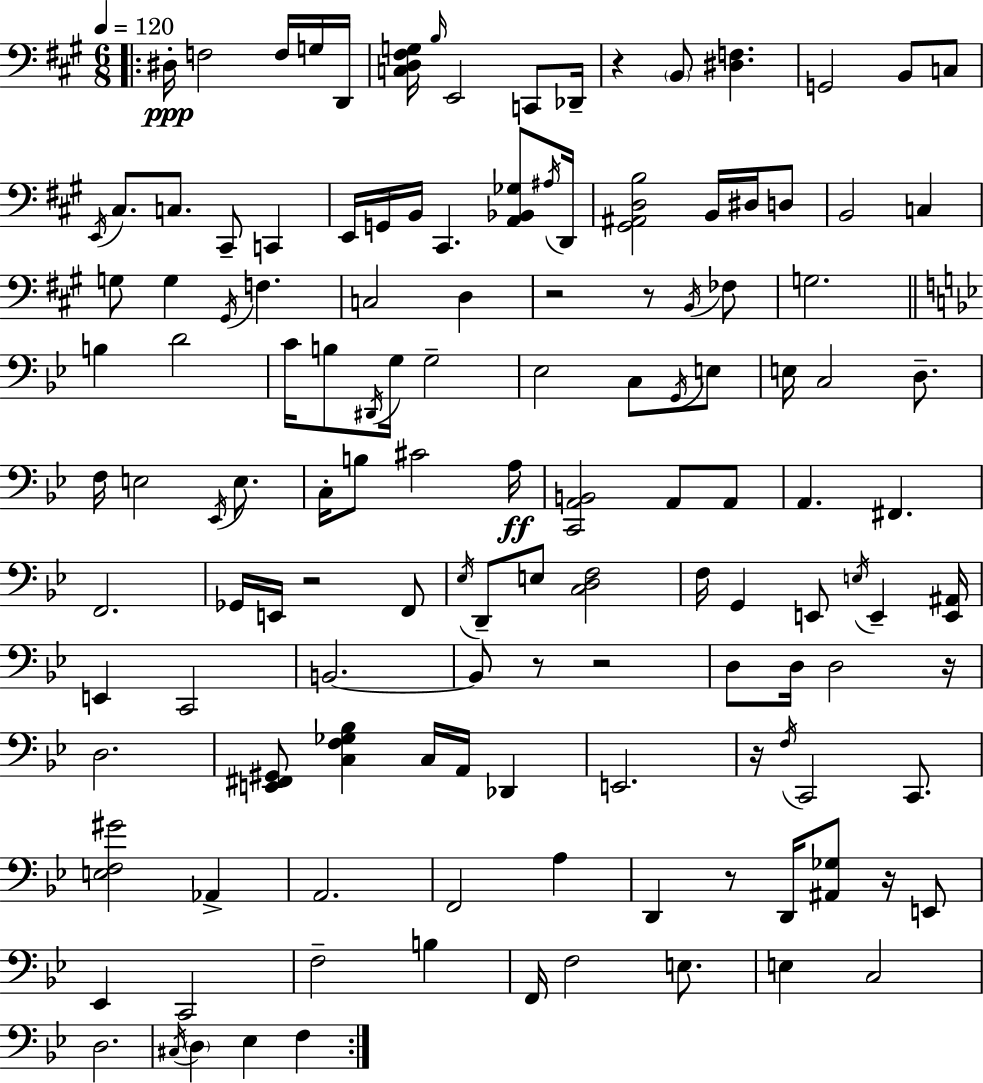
X:1
T:
M:6/8
L:1/8
Q:1/4=120
K:A clef=bass
|: !ppp!.^D,/2 =F,4 =F,/2 =G,/2 =D,,/2 | [=C,D,F,=G,]/2 {B,/2} E,,4 =C,, !tenuto!_D,,/2 | z2 B,, [^D,=F,]3 | =G,,4 B,, =C, |
{/E,,/2} C,3/2 =C,3/2 !tenuto!^C,, =C,,2 | E,,/2 =G,,/2 B,,/2 C,,3 [A,,_B,,_G,] {/^A,/2} D,,/2 | [G,,^A,,D,B,]4 B,,/2 ^D,/2 =D, | B,,4 =C,2 |
=G, =G,2 {/^G,,/2} =F,3 | =C,4 D,2 | z4 z {/B,,/2} _F, | =G,6 ||
K:Bb clef=bass
=B,2 D4 | C/2 =B, {/^D,,/2} G,/2 !tenuto!G,4 | E,4 C, {/G,,/2} =E, | =E,/2 C,4 !tenuto!D,3/2 |
F,/2 =E,4 {/_E,,/2} =E,3/2 | .C,/2 =B, ^C4 !ff!A,/2 | [C,,A,,=B,,]4 A,, A,, | A,,3 ^F,,3 |
F,,6 | _G,,/2 =E,,/2 z4 F,, | {/E,/2} !tenuto!D,, =E, [C,D,F,]4 | F,/2 G,,2 =E,, {/=E,/2} !tenuto!=E,,2 [=E,,^A,,]/2 |
=E,,2 C,,4 | =B,,6- | =B,, z z4 | D, D,/2 D,4 z/2 |
D,6 | [=E,,^F,,^G,,] [C,=F,_G,B,]2 C,/2 A,,/2 _D,,2 | =E,,6 | z/2 {/F,/2} C,,4 C,,3/2 |
[=E,F,^G]4 !accent!_A,,2 | A,,6 | F,,4 A,2 | D,,2 z D,,/2 [^A,,_G,] z/2 =E,, |
E,,2 C,,4 | !tenuto!F,4 =B,2 | F,,/2 F,4 =E,3/2 | =E,2 C,4 |
D,6 | {/^C,/2} D,2 E,2 F,2 :|